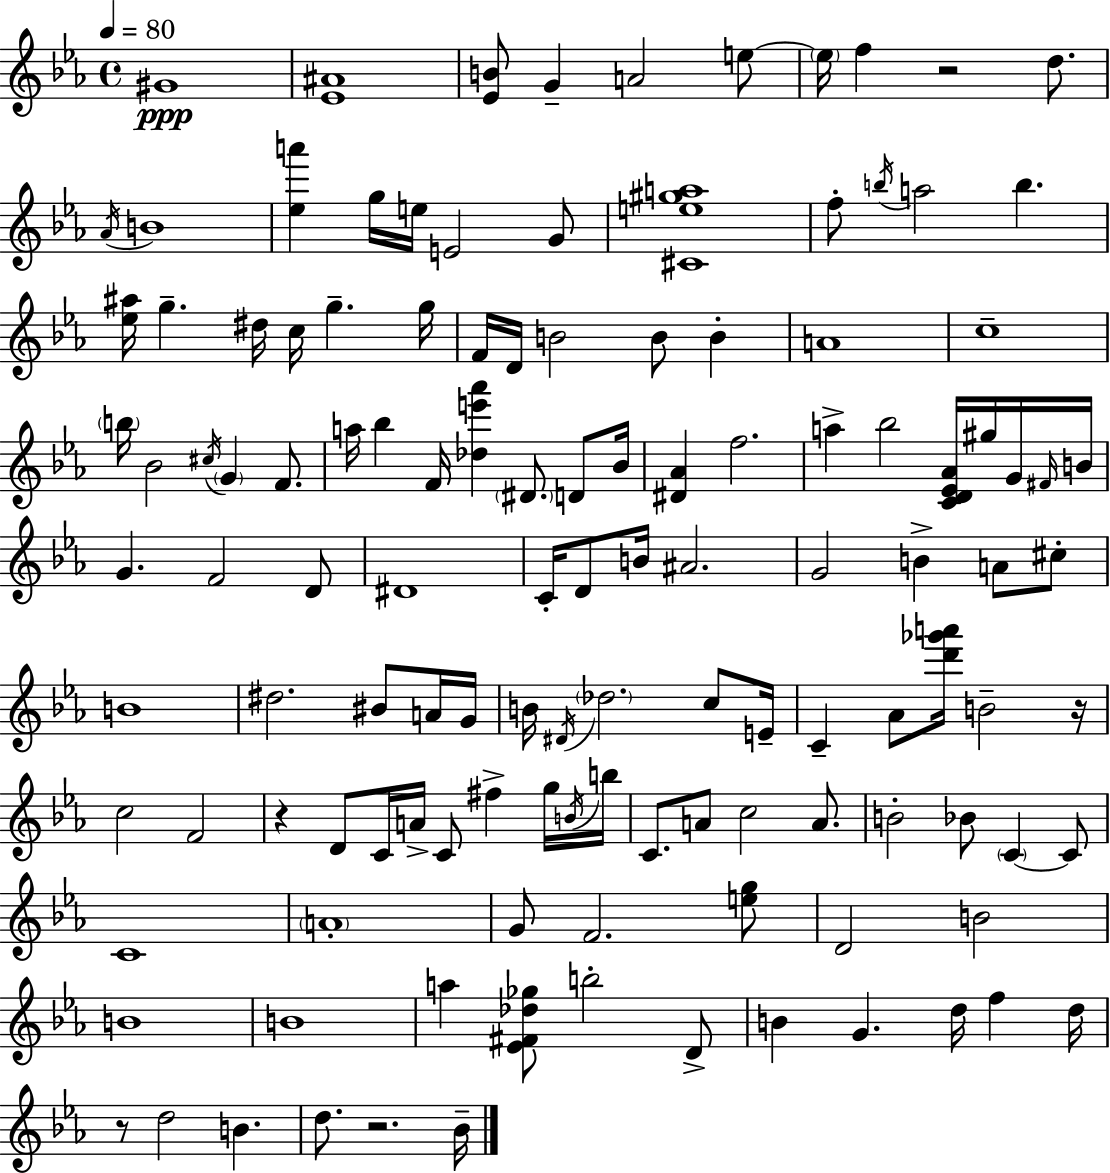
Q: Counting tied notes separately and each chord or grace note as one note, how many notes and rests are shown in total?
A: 126